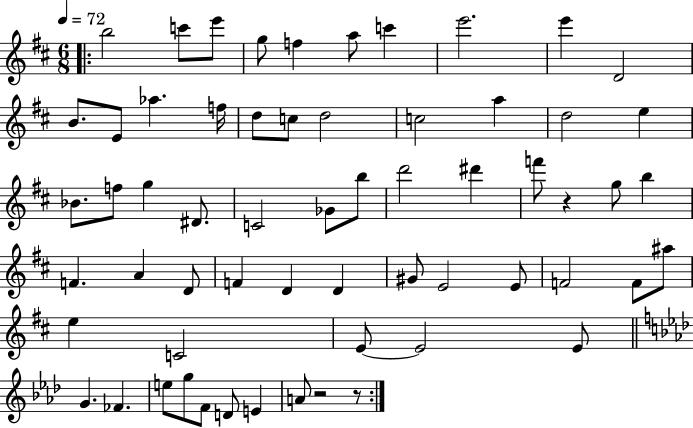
X:1
T:
M:6/8
L:1/8
Q:1/4=72
K:D
|: b4 =c' e' | g =f2 a =c'2 | e'6 | e'2 D4 |
B3/2 E _a3 =f/2 | d =c d4 | =c4 a2 | d4 e2 |
_B3/2 =f g2 ^D3/2 | =C4 _G b | d'4 ^d'2 | =f' z2 g b2 |
=F3 A2 D | =F2 D2 D2 | ^G E4 E | =F4 =F ^a |
e2 =C4 | E- E4 E ||
K:Ab
G3 _F3 | =e g F =D =E2 | =A z4 z :|